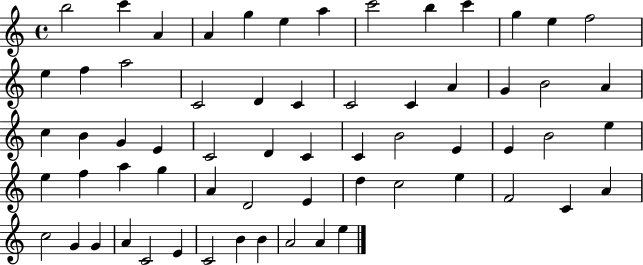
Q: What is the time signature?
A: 4/4